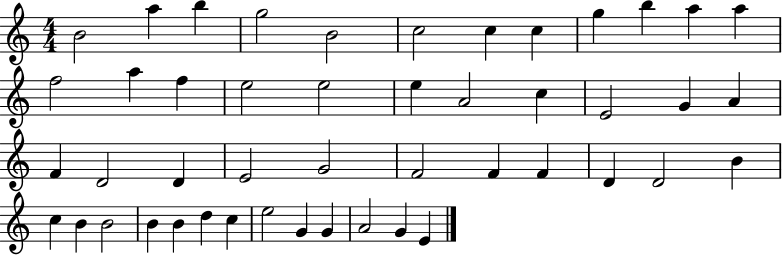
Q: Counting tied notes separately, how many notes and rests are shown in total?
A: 47